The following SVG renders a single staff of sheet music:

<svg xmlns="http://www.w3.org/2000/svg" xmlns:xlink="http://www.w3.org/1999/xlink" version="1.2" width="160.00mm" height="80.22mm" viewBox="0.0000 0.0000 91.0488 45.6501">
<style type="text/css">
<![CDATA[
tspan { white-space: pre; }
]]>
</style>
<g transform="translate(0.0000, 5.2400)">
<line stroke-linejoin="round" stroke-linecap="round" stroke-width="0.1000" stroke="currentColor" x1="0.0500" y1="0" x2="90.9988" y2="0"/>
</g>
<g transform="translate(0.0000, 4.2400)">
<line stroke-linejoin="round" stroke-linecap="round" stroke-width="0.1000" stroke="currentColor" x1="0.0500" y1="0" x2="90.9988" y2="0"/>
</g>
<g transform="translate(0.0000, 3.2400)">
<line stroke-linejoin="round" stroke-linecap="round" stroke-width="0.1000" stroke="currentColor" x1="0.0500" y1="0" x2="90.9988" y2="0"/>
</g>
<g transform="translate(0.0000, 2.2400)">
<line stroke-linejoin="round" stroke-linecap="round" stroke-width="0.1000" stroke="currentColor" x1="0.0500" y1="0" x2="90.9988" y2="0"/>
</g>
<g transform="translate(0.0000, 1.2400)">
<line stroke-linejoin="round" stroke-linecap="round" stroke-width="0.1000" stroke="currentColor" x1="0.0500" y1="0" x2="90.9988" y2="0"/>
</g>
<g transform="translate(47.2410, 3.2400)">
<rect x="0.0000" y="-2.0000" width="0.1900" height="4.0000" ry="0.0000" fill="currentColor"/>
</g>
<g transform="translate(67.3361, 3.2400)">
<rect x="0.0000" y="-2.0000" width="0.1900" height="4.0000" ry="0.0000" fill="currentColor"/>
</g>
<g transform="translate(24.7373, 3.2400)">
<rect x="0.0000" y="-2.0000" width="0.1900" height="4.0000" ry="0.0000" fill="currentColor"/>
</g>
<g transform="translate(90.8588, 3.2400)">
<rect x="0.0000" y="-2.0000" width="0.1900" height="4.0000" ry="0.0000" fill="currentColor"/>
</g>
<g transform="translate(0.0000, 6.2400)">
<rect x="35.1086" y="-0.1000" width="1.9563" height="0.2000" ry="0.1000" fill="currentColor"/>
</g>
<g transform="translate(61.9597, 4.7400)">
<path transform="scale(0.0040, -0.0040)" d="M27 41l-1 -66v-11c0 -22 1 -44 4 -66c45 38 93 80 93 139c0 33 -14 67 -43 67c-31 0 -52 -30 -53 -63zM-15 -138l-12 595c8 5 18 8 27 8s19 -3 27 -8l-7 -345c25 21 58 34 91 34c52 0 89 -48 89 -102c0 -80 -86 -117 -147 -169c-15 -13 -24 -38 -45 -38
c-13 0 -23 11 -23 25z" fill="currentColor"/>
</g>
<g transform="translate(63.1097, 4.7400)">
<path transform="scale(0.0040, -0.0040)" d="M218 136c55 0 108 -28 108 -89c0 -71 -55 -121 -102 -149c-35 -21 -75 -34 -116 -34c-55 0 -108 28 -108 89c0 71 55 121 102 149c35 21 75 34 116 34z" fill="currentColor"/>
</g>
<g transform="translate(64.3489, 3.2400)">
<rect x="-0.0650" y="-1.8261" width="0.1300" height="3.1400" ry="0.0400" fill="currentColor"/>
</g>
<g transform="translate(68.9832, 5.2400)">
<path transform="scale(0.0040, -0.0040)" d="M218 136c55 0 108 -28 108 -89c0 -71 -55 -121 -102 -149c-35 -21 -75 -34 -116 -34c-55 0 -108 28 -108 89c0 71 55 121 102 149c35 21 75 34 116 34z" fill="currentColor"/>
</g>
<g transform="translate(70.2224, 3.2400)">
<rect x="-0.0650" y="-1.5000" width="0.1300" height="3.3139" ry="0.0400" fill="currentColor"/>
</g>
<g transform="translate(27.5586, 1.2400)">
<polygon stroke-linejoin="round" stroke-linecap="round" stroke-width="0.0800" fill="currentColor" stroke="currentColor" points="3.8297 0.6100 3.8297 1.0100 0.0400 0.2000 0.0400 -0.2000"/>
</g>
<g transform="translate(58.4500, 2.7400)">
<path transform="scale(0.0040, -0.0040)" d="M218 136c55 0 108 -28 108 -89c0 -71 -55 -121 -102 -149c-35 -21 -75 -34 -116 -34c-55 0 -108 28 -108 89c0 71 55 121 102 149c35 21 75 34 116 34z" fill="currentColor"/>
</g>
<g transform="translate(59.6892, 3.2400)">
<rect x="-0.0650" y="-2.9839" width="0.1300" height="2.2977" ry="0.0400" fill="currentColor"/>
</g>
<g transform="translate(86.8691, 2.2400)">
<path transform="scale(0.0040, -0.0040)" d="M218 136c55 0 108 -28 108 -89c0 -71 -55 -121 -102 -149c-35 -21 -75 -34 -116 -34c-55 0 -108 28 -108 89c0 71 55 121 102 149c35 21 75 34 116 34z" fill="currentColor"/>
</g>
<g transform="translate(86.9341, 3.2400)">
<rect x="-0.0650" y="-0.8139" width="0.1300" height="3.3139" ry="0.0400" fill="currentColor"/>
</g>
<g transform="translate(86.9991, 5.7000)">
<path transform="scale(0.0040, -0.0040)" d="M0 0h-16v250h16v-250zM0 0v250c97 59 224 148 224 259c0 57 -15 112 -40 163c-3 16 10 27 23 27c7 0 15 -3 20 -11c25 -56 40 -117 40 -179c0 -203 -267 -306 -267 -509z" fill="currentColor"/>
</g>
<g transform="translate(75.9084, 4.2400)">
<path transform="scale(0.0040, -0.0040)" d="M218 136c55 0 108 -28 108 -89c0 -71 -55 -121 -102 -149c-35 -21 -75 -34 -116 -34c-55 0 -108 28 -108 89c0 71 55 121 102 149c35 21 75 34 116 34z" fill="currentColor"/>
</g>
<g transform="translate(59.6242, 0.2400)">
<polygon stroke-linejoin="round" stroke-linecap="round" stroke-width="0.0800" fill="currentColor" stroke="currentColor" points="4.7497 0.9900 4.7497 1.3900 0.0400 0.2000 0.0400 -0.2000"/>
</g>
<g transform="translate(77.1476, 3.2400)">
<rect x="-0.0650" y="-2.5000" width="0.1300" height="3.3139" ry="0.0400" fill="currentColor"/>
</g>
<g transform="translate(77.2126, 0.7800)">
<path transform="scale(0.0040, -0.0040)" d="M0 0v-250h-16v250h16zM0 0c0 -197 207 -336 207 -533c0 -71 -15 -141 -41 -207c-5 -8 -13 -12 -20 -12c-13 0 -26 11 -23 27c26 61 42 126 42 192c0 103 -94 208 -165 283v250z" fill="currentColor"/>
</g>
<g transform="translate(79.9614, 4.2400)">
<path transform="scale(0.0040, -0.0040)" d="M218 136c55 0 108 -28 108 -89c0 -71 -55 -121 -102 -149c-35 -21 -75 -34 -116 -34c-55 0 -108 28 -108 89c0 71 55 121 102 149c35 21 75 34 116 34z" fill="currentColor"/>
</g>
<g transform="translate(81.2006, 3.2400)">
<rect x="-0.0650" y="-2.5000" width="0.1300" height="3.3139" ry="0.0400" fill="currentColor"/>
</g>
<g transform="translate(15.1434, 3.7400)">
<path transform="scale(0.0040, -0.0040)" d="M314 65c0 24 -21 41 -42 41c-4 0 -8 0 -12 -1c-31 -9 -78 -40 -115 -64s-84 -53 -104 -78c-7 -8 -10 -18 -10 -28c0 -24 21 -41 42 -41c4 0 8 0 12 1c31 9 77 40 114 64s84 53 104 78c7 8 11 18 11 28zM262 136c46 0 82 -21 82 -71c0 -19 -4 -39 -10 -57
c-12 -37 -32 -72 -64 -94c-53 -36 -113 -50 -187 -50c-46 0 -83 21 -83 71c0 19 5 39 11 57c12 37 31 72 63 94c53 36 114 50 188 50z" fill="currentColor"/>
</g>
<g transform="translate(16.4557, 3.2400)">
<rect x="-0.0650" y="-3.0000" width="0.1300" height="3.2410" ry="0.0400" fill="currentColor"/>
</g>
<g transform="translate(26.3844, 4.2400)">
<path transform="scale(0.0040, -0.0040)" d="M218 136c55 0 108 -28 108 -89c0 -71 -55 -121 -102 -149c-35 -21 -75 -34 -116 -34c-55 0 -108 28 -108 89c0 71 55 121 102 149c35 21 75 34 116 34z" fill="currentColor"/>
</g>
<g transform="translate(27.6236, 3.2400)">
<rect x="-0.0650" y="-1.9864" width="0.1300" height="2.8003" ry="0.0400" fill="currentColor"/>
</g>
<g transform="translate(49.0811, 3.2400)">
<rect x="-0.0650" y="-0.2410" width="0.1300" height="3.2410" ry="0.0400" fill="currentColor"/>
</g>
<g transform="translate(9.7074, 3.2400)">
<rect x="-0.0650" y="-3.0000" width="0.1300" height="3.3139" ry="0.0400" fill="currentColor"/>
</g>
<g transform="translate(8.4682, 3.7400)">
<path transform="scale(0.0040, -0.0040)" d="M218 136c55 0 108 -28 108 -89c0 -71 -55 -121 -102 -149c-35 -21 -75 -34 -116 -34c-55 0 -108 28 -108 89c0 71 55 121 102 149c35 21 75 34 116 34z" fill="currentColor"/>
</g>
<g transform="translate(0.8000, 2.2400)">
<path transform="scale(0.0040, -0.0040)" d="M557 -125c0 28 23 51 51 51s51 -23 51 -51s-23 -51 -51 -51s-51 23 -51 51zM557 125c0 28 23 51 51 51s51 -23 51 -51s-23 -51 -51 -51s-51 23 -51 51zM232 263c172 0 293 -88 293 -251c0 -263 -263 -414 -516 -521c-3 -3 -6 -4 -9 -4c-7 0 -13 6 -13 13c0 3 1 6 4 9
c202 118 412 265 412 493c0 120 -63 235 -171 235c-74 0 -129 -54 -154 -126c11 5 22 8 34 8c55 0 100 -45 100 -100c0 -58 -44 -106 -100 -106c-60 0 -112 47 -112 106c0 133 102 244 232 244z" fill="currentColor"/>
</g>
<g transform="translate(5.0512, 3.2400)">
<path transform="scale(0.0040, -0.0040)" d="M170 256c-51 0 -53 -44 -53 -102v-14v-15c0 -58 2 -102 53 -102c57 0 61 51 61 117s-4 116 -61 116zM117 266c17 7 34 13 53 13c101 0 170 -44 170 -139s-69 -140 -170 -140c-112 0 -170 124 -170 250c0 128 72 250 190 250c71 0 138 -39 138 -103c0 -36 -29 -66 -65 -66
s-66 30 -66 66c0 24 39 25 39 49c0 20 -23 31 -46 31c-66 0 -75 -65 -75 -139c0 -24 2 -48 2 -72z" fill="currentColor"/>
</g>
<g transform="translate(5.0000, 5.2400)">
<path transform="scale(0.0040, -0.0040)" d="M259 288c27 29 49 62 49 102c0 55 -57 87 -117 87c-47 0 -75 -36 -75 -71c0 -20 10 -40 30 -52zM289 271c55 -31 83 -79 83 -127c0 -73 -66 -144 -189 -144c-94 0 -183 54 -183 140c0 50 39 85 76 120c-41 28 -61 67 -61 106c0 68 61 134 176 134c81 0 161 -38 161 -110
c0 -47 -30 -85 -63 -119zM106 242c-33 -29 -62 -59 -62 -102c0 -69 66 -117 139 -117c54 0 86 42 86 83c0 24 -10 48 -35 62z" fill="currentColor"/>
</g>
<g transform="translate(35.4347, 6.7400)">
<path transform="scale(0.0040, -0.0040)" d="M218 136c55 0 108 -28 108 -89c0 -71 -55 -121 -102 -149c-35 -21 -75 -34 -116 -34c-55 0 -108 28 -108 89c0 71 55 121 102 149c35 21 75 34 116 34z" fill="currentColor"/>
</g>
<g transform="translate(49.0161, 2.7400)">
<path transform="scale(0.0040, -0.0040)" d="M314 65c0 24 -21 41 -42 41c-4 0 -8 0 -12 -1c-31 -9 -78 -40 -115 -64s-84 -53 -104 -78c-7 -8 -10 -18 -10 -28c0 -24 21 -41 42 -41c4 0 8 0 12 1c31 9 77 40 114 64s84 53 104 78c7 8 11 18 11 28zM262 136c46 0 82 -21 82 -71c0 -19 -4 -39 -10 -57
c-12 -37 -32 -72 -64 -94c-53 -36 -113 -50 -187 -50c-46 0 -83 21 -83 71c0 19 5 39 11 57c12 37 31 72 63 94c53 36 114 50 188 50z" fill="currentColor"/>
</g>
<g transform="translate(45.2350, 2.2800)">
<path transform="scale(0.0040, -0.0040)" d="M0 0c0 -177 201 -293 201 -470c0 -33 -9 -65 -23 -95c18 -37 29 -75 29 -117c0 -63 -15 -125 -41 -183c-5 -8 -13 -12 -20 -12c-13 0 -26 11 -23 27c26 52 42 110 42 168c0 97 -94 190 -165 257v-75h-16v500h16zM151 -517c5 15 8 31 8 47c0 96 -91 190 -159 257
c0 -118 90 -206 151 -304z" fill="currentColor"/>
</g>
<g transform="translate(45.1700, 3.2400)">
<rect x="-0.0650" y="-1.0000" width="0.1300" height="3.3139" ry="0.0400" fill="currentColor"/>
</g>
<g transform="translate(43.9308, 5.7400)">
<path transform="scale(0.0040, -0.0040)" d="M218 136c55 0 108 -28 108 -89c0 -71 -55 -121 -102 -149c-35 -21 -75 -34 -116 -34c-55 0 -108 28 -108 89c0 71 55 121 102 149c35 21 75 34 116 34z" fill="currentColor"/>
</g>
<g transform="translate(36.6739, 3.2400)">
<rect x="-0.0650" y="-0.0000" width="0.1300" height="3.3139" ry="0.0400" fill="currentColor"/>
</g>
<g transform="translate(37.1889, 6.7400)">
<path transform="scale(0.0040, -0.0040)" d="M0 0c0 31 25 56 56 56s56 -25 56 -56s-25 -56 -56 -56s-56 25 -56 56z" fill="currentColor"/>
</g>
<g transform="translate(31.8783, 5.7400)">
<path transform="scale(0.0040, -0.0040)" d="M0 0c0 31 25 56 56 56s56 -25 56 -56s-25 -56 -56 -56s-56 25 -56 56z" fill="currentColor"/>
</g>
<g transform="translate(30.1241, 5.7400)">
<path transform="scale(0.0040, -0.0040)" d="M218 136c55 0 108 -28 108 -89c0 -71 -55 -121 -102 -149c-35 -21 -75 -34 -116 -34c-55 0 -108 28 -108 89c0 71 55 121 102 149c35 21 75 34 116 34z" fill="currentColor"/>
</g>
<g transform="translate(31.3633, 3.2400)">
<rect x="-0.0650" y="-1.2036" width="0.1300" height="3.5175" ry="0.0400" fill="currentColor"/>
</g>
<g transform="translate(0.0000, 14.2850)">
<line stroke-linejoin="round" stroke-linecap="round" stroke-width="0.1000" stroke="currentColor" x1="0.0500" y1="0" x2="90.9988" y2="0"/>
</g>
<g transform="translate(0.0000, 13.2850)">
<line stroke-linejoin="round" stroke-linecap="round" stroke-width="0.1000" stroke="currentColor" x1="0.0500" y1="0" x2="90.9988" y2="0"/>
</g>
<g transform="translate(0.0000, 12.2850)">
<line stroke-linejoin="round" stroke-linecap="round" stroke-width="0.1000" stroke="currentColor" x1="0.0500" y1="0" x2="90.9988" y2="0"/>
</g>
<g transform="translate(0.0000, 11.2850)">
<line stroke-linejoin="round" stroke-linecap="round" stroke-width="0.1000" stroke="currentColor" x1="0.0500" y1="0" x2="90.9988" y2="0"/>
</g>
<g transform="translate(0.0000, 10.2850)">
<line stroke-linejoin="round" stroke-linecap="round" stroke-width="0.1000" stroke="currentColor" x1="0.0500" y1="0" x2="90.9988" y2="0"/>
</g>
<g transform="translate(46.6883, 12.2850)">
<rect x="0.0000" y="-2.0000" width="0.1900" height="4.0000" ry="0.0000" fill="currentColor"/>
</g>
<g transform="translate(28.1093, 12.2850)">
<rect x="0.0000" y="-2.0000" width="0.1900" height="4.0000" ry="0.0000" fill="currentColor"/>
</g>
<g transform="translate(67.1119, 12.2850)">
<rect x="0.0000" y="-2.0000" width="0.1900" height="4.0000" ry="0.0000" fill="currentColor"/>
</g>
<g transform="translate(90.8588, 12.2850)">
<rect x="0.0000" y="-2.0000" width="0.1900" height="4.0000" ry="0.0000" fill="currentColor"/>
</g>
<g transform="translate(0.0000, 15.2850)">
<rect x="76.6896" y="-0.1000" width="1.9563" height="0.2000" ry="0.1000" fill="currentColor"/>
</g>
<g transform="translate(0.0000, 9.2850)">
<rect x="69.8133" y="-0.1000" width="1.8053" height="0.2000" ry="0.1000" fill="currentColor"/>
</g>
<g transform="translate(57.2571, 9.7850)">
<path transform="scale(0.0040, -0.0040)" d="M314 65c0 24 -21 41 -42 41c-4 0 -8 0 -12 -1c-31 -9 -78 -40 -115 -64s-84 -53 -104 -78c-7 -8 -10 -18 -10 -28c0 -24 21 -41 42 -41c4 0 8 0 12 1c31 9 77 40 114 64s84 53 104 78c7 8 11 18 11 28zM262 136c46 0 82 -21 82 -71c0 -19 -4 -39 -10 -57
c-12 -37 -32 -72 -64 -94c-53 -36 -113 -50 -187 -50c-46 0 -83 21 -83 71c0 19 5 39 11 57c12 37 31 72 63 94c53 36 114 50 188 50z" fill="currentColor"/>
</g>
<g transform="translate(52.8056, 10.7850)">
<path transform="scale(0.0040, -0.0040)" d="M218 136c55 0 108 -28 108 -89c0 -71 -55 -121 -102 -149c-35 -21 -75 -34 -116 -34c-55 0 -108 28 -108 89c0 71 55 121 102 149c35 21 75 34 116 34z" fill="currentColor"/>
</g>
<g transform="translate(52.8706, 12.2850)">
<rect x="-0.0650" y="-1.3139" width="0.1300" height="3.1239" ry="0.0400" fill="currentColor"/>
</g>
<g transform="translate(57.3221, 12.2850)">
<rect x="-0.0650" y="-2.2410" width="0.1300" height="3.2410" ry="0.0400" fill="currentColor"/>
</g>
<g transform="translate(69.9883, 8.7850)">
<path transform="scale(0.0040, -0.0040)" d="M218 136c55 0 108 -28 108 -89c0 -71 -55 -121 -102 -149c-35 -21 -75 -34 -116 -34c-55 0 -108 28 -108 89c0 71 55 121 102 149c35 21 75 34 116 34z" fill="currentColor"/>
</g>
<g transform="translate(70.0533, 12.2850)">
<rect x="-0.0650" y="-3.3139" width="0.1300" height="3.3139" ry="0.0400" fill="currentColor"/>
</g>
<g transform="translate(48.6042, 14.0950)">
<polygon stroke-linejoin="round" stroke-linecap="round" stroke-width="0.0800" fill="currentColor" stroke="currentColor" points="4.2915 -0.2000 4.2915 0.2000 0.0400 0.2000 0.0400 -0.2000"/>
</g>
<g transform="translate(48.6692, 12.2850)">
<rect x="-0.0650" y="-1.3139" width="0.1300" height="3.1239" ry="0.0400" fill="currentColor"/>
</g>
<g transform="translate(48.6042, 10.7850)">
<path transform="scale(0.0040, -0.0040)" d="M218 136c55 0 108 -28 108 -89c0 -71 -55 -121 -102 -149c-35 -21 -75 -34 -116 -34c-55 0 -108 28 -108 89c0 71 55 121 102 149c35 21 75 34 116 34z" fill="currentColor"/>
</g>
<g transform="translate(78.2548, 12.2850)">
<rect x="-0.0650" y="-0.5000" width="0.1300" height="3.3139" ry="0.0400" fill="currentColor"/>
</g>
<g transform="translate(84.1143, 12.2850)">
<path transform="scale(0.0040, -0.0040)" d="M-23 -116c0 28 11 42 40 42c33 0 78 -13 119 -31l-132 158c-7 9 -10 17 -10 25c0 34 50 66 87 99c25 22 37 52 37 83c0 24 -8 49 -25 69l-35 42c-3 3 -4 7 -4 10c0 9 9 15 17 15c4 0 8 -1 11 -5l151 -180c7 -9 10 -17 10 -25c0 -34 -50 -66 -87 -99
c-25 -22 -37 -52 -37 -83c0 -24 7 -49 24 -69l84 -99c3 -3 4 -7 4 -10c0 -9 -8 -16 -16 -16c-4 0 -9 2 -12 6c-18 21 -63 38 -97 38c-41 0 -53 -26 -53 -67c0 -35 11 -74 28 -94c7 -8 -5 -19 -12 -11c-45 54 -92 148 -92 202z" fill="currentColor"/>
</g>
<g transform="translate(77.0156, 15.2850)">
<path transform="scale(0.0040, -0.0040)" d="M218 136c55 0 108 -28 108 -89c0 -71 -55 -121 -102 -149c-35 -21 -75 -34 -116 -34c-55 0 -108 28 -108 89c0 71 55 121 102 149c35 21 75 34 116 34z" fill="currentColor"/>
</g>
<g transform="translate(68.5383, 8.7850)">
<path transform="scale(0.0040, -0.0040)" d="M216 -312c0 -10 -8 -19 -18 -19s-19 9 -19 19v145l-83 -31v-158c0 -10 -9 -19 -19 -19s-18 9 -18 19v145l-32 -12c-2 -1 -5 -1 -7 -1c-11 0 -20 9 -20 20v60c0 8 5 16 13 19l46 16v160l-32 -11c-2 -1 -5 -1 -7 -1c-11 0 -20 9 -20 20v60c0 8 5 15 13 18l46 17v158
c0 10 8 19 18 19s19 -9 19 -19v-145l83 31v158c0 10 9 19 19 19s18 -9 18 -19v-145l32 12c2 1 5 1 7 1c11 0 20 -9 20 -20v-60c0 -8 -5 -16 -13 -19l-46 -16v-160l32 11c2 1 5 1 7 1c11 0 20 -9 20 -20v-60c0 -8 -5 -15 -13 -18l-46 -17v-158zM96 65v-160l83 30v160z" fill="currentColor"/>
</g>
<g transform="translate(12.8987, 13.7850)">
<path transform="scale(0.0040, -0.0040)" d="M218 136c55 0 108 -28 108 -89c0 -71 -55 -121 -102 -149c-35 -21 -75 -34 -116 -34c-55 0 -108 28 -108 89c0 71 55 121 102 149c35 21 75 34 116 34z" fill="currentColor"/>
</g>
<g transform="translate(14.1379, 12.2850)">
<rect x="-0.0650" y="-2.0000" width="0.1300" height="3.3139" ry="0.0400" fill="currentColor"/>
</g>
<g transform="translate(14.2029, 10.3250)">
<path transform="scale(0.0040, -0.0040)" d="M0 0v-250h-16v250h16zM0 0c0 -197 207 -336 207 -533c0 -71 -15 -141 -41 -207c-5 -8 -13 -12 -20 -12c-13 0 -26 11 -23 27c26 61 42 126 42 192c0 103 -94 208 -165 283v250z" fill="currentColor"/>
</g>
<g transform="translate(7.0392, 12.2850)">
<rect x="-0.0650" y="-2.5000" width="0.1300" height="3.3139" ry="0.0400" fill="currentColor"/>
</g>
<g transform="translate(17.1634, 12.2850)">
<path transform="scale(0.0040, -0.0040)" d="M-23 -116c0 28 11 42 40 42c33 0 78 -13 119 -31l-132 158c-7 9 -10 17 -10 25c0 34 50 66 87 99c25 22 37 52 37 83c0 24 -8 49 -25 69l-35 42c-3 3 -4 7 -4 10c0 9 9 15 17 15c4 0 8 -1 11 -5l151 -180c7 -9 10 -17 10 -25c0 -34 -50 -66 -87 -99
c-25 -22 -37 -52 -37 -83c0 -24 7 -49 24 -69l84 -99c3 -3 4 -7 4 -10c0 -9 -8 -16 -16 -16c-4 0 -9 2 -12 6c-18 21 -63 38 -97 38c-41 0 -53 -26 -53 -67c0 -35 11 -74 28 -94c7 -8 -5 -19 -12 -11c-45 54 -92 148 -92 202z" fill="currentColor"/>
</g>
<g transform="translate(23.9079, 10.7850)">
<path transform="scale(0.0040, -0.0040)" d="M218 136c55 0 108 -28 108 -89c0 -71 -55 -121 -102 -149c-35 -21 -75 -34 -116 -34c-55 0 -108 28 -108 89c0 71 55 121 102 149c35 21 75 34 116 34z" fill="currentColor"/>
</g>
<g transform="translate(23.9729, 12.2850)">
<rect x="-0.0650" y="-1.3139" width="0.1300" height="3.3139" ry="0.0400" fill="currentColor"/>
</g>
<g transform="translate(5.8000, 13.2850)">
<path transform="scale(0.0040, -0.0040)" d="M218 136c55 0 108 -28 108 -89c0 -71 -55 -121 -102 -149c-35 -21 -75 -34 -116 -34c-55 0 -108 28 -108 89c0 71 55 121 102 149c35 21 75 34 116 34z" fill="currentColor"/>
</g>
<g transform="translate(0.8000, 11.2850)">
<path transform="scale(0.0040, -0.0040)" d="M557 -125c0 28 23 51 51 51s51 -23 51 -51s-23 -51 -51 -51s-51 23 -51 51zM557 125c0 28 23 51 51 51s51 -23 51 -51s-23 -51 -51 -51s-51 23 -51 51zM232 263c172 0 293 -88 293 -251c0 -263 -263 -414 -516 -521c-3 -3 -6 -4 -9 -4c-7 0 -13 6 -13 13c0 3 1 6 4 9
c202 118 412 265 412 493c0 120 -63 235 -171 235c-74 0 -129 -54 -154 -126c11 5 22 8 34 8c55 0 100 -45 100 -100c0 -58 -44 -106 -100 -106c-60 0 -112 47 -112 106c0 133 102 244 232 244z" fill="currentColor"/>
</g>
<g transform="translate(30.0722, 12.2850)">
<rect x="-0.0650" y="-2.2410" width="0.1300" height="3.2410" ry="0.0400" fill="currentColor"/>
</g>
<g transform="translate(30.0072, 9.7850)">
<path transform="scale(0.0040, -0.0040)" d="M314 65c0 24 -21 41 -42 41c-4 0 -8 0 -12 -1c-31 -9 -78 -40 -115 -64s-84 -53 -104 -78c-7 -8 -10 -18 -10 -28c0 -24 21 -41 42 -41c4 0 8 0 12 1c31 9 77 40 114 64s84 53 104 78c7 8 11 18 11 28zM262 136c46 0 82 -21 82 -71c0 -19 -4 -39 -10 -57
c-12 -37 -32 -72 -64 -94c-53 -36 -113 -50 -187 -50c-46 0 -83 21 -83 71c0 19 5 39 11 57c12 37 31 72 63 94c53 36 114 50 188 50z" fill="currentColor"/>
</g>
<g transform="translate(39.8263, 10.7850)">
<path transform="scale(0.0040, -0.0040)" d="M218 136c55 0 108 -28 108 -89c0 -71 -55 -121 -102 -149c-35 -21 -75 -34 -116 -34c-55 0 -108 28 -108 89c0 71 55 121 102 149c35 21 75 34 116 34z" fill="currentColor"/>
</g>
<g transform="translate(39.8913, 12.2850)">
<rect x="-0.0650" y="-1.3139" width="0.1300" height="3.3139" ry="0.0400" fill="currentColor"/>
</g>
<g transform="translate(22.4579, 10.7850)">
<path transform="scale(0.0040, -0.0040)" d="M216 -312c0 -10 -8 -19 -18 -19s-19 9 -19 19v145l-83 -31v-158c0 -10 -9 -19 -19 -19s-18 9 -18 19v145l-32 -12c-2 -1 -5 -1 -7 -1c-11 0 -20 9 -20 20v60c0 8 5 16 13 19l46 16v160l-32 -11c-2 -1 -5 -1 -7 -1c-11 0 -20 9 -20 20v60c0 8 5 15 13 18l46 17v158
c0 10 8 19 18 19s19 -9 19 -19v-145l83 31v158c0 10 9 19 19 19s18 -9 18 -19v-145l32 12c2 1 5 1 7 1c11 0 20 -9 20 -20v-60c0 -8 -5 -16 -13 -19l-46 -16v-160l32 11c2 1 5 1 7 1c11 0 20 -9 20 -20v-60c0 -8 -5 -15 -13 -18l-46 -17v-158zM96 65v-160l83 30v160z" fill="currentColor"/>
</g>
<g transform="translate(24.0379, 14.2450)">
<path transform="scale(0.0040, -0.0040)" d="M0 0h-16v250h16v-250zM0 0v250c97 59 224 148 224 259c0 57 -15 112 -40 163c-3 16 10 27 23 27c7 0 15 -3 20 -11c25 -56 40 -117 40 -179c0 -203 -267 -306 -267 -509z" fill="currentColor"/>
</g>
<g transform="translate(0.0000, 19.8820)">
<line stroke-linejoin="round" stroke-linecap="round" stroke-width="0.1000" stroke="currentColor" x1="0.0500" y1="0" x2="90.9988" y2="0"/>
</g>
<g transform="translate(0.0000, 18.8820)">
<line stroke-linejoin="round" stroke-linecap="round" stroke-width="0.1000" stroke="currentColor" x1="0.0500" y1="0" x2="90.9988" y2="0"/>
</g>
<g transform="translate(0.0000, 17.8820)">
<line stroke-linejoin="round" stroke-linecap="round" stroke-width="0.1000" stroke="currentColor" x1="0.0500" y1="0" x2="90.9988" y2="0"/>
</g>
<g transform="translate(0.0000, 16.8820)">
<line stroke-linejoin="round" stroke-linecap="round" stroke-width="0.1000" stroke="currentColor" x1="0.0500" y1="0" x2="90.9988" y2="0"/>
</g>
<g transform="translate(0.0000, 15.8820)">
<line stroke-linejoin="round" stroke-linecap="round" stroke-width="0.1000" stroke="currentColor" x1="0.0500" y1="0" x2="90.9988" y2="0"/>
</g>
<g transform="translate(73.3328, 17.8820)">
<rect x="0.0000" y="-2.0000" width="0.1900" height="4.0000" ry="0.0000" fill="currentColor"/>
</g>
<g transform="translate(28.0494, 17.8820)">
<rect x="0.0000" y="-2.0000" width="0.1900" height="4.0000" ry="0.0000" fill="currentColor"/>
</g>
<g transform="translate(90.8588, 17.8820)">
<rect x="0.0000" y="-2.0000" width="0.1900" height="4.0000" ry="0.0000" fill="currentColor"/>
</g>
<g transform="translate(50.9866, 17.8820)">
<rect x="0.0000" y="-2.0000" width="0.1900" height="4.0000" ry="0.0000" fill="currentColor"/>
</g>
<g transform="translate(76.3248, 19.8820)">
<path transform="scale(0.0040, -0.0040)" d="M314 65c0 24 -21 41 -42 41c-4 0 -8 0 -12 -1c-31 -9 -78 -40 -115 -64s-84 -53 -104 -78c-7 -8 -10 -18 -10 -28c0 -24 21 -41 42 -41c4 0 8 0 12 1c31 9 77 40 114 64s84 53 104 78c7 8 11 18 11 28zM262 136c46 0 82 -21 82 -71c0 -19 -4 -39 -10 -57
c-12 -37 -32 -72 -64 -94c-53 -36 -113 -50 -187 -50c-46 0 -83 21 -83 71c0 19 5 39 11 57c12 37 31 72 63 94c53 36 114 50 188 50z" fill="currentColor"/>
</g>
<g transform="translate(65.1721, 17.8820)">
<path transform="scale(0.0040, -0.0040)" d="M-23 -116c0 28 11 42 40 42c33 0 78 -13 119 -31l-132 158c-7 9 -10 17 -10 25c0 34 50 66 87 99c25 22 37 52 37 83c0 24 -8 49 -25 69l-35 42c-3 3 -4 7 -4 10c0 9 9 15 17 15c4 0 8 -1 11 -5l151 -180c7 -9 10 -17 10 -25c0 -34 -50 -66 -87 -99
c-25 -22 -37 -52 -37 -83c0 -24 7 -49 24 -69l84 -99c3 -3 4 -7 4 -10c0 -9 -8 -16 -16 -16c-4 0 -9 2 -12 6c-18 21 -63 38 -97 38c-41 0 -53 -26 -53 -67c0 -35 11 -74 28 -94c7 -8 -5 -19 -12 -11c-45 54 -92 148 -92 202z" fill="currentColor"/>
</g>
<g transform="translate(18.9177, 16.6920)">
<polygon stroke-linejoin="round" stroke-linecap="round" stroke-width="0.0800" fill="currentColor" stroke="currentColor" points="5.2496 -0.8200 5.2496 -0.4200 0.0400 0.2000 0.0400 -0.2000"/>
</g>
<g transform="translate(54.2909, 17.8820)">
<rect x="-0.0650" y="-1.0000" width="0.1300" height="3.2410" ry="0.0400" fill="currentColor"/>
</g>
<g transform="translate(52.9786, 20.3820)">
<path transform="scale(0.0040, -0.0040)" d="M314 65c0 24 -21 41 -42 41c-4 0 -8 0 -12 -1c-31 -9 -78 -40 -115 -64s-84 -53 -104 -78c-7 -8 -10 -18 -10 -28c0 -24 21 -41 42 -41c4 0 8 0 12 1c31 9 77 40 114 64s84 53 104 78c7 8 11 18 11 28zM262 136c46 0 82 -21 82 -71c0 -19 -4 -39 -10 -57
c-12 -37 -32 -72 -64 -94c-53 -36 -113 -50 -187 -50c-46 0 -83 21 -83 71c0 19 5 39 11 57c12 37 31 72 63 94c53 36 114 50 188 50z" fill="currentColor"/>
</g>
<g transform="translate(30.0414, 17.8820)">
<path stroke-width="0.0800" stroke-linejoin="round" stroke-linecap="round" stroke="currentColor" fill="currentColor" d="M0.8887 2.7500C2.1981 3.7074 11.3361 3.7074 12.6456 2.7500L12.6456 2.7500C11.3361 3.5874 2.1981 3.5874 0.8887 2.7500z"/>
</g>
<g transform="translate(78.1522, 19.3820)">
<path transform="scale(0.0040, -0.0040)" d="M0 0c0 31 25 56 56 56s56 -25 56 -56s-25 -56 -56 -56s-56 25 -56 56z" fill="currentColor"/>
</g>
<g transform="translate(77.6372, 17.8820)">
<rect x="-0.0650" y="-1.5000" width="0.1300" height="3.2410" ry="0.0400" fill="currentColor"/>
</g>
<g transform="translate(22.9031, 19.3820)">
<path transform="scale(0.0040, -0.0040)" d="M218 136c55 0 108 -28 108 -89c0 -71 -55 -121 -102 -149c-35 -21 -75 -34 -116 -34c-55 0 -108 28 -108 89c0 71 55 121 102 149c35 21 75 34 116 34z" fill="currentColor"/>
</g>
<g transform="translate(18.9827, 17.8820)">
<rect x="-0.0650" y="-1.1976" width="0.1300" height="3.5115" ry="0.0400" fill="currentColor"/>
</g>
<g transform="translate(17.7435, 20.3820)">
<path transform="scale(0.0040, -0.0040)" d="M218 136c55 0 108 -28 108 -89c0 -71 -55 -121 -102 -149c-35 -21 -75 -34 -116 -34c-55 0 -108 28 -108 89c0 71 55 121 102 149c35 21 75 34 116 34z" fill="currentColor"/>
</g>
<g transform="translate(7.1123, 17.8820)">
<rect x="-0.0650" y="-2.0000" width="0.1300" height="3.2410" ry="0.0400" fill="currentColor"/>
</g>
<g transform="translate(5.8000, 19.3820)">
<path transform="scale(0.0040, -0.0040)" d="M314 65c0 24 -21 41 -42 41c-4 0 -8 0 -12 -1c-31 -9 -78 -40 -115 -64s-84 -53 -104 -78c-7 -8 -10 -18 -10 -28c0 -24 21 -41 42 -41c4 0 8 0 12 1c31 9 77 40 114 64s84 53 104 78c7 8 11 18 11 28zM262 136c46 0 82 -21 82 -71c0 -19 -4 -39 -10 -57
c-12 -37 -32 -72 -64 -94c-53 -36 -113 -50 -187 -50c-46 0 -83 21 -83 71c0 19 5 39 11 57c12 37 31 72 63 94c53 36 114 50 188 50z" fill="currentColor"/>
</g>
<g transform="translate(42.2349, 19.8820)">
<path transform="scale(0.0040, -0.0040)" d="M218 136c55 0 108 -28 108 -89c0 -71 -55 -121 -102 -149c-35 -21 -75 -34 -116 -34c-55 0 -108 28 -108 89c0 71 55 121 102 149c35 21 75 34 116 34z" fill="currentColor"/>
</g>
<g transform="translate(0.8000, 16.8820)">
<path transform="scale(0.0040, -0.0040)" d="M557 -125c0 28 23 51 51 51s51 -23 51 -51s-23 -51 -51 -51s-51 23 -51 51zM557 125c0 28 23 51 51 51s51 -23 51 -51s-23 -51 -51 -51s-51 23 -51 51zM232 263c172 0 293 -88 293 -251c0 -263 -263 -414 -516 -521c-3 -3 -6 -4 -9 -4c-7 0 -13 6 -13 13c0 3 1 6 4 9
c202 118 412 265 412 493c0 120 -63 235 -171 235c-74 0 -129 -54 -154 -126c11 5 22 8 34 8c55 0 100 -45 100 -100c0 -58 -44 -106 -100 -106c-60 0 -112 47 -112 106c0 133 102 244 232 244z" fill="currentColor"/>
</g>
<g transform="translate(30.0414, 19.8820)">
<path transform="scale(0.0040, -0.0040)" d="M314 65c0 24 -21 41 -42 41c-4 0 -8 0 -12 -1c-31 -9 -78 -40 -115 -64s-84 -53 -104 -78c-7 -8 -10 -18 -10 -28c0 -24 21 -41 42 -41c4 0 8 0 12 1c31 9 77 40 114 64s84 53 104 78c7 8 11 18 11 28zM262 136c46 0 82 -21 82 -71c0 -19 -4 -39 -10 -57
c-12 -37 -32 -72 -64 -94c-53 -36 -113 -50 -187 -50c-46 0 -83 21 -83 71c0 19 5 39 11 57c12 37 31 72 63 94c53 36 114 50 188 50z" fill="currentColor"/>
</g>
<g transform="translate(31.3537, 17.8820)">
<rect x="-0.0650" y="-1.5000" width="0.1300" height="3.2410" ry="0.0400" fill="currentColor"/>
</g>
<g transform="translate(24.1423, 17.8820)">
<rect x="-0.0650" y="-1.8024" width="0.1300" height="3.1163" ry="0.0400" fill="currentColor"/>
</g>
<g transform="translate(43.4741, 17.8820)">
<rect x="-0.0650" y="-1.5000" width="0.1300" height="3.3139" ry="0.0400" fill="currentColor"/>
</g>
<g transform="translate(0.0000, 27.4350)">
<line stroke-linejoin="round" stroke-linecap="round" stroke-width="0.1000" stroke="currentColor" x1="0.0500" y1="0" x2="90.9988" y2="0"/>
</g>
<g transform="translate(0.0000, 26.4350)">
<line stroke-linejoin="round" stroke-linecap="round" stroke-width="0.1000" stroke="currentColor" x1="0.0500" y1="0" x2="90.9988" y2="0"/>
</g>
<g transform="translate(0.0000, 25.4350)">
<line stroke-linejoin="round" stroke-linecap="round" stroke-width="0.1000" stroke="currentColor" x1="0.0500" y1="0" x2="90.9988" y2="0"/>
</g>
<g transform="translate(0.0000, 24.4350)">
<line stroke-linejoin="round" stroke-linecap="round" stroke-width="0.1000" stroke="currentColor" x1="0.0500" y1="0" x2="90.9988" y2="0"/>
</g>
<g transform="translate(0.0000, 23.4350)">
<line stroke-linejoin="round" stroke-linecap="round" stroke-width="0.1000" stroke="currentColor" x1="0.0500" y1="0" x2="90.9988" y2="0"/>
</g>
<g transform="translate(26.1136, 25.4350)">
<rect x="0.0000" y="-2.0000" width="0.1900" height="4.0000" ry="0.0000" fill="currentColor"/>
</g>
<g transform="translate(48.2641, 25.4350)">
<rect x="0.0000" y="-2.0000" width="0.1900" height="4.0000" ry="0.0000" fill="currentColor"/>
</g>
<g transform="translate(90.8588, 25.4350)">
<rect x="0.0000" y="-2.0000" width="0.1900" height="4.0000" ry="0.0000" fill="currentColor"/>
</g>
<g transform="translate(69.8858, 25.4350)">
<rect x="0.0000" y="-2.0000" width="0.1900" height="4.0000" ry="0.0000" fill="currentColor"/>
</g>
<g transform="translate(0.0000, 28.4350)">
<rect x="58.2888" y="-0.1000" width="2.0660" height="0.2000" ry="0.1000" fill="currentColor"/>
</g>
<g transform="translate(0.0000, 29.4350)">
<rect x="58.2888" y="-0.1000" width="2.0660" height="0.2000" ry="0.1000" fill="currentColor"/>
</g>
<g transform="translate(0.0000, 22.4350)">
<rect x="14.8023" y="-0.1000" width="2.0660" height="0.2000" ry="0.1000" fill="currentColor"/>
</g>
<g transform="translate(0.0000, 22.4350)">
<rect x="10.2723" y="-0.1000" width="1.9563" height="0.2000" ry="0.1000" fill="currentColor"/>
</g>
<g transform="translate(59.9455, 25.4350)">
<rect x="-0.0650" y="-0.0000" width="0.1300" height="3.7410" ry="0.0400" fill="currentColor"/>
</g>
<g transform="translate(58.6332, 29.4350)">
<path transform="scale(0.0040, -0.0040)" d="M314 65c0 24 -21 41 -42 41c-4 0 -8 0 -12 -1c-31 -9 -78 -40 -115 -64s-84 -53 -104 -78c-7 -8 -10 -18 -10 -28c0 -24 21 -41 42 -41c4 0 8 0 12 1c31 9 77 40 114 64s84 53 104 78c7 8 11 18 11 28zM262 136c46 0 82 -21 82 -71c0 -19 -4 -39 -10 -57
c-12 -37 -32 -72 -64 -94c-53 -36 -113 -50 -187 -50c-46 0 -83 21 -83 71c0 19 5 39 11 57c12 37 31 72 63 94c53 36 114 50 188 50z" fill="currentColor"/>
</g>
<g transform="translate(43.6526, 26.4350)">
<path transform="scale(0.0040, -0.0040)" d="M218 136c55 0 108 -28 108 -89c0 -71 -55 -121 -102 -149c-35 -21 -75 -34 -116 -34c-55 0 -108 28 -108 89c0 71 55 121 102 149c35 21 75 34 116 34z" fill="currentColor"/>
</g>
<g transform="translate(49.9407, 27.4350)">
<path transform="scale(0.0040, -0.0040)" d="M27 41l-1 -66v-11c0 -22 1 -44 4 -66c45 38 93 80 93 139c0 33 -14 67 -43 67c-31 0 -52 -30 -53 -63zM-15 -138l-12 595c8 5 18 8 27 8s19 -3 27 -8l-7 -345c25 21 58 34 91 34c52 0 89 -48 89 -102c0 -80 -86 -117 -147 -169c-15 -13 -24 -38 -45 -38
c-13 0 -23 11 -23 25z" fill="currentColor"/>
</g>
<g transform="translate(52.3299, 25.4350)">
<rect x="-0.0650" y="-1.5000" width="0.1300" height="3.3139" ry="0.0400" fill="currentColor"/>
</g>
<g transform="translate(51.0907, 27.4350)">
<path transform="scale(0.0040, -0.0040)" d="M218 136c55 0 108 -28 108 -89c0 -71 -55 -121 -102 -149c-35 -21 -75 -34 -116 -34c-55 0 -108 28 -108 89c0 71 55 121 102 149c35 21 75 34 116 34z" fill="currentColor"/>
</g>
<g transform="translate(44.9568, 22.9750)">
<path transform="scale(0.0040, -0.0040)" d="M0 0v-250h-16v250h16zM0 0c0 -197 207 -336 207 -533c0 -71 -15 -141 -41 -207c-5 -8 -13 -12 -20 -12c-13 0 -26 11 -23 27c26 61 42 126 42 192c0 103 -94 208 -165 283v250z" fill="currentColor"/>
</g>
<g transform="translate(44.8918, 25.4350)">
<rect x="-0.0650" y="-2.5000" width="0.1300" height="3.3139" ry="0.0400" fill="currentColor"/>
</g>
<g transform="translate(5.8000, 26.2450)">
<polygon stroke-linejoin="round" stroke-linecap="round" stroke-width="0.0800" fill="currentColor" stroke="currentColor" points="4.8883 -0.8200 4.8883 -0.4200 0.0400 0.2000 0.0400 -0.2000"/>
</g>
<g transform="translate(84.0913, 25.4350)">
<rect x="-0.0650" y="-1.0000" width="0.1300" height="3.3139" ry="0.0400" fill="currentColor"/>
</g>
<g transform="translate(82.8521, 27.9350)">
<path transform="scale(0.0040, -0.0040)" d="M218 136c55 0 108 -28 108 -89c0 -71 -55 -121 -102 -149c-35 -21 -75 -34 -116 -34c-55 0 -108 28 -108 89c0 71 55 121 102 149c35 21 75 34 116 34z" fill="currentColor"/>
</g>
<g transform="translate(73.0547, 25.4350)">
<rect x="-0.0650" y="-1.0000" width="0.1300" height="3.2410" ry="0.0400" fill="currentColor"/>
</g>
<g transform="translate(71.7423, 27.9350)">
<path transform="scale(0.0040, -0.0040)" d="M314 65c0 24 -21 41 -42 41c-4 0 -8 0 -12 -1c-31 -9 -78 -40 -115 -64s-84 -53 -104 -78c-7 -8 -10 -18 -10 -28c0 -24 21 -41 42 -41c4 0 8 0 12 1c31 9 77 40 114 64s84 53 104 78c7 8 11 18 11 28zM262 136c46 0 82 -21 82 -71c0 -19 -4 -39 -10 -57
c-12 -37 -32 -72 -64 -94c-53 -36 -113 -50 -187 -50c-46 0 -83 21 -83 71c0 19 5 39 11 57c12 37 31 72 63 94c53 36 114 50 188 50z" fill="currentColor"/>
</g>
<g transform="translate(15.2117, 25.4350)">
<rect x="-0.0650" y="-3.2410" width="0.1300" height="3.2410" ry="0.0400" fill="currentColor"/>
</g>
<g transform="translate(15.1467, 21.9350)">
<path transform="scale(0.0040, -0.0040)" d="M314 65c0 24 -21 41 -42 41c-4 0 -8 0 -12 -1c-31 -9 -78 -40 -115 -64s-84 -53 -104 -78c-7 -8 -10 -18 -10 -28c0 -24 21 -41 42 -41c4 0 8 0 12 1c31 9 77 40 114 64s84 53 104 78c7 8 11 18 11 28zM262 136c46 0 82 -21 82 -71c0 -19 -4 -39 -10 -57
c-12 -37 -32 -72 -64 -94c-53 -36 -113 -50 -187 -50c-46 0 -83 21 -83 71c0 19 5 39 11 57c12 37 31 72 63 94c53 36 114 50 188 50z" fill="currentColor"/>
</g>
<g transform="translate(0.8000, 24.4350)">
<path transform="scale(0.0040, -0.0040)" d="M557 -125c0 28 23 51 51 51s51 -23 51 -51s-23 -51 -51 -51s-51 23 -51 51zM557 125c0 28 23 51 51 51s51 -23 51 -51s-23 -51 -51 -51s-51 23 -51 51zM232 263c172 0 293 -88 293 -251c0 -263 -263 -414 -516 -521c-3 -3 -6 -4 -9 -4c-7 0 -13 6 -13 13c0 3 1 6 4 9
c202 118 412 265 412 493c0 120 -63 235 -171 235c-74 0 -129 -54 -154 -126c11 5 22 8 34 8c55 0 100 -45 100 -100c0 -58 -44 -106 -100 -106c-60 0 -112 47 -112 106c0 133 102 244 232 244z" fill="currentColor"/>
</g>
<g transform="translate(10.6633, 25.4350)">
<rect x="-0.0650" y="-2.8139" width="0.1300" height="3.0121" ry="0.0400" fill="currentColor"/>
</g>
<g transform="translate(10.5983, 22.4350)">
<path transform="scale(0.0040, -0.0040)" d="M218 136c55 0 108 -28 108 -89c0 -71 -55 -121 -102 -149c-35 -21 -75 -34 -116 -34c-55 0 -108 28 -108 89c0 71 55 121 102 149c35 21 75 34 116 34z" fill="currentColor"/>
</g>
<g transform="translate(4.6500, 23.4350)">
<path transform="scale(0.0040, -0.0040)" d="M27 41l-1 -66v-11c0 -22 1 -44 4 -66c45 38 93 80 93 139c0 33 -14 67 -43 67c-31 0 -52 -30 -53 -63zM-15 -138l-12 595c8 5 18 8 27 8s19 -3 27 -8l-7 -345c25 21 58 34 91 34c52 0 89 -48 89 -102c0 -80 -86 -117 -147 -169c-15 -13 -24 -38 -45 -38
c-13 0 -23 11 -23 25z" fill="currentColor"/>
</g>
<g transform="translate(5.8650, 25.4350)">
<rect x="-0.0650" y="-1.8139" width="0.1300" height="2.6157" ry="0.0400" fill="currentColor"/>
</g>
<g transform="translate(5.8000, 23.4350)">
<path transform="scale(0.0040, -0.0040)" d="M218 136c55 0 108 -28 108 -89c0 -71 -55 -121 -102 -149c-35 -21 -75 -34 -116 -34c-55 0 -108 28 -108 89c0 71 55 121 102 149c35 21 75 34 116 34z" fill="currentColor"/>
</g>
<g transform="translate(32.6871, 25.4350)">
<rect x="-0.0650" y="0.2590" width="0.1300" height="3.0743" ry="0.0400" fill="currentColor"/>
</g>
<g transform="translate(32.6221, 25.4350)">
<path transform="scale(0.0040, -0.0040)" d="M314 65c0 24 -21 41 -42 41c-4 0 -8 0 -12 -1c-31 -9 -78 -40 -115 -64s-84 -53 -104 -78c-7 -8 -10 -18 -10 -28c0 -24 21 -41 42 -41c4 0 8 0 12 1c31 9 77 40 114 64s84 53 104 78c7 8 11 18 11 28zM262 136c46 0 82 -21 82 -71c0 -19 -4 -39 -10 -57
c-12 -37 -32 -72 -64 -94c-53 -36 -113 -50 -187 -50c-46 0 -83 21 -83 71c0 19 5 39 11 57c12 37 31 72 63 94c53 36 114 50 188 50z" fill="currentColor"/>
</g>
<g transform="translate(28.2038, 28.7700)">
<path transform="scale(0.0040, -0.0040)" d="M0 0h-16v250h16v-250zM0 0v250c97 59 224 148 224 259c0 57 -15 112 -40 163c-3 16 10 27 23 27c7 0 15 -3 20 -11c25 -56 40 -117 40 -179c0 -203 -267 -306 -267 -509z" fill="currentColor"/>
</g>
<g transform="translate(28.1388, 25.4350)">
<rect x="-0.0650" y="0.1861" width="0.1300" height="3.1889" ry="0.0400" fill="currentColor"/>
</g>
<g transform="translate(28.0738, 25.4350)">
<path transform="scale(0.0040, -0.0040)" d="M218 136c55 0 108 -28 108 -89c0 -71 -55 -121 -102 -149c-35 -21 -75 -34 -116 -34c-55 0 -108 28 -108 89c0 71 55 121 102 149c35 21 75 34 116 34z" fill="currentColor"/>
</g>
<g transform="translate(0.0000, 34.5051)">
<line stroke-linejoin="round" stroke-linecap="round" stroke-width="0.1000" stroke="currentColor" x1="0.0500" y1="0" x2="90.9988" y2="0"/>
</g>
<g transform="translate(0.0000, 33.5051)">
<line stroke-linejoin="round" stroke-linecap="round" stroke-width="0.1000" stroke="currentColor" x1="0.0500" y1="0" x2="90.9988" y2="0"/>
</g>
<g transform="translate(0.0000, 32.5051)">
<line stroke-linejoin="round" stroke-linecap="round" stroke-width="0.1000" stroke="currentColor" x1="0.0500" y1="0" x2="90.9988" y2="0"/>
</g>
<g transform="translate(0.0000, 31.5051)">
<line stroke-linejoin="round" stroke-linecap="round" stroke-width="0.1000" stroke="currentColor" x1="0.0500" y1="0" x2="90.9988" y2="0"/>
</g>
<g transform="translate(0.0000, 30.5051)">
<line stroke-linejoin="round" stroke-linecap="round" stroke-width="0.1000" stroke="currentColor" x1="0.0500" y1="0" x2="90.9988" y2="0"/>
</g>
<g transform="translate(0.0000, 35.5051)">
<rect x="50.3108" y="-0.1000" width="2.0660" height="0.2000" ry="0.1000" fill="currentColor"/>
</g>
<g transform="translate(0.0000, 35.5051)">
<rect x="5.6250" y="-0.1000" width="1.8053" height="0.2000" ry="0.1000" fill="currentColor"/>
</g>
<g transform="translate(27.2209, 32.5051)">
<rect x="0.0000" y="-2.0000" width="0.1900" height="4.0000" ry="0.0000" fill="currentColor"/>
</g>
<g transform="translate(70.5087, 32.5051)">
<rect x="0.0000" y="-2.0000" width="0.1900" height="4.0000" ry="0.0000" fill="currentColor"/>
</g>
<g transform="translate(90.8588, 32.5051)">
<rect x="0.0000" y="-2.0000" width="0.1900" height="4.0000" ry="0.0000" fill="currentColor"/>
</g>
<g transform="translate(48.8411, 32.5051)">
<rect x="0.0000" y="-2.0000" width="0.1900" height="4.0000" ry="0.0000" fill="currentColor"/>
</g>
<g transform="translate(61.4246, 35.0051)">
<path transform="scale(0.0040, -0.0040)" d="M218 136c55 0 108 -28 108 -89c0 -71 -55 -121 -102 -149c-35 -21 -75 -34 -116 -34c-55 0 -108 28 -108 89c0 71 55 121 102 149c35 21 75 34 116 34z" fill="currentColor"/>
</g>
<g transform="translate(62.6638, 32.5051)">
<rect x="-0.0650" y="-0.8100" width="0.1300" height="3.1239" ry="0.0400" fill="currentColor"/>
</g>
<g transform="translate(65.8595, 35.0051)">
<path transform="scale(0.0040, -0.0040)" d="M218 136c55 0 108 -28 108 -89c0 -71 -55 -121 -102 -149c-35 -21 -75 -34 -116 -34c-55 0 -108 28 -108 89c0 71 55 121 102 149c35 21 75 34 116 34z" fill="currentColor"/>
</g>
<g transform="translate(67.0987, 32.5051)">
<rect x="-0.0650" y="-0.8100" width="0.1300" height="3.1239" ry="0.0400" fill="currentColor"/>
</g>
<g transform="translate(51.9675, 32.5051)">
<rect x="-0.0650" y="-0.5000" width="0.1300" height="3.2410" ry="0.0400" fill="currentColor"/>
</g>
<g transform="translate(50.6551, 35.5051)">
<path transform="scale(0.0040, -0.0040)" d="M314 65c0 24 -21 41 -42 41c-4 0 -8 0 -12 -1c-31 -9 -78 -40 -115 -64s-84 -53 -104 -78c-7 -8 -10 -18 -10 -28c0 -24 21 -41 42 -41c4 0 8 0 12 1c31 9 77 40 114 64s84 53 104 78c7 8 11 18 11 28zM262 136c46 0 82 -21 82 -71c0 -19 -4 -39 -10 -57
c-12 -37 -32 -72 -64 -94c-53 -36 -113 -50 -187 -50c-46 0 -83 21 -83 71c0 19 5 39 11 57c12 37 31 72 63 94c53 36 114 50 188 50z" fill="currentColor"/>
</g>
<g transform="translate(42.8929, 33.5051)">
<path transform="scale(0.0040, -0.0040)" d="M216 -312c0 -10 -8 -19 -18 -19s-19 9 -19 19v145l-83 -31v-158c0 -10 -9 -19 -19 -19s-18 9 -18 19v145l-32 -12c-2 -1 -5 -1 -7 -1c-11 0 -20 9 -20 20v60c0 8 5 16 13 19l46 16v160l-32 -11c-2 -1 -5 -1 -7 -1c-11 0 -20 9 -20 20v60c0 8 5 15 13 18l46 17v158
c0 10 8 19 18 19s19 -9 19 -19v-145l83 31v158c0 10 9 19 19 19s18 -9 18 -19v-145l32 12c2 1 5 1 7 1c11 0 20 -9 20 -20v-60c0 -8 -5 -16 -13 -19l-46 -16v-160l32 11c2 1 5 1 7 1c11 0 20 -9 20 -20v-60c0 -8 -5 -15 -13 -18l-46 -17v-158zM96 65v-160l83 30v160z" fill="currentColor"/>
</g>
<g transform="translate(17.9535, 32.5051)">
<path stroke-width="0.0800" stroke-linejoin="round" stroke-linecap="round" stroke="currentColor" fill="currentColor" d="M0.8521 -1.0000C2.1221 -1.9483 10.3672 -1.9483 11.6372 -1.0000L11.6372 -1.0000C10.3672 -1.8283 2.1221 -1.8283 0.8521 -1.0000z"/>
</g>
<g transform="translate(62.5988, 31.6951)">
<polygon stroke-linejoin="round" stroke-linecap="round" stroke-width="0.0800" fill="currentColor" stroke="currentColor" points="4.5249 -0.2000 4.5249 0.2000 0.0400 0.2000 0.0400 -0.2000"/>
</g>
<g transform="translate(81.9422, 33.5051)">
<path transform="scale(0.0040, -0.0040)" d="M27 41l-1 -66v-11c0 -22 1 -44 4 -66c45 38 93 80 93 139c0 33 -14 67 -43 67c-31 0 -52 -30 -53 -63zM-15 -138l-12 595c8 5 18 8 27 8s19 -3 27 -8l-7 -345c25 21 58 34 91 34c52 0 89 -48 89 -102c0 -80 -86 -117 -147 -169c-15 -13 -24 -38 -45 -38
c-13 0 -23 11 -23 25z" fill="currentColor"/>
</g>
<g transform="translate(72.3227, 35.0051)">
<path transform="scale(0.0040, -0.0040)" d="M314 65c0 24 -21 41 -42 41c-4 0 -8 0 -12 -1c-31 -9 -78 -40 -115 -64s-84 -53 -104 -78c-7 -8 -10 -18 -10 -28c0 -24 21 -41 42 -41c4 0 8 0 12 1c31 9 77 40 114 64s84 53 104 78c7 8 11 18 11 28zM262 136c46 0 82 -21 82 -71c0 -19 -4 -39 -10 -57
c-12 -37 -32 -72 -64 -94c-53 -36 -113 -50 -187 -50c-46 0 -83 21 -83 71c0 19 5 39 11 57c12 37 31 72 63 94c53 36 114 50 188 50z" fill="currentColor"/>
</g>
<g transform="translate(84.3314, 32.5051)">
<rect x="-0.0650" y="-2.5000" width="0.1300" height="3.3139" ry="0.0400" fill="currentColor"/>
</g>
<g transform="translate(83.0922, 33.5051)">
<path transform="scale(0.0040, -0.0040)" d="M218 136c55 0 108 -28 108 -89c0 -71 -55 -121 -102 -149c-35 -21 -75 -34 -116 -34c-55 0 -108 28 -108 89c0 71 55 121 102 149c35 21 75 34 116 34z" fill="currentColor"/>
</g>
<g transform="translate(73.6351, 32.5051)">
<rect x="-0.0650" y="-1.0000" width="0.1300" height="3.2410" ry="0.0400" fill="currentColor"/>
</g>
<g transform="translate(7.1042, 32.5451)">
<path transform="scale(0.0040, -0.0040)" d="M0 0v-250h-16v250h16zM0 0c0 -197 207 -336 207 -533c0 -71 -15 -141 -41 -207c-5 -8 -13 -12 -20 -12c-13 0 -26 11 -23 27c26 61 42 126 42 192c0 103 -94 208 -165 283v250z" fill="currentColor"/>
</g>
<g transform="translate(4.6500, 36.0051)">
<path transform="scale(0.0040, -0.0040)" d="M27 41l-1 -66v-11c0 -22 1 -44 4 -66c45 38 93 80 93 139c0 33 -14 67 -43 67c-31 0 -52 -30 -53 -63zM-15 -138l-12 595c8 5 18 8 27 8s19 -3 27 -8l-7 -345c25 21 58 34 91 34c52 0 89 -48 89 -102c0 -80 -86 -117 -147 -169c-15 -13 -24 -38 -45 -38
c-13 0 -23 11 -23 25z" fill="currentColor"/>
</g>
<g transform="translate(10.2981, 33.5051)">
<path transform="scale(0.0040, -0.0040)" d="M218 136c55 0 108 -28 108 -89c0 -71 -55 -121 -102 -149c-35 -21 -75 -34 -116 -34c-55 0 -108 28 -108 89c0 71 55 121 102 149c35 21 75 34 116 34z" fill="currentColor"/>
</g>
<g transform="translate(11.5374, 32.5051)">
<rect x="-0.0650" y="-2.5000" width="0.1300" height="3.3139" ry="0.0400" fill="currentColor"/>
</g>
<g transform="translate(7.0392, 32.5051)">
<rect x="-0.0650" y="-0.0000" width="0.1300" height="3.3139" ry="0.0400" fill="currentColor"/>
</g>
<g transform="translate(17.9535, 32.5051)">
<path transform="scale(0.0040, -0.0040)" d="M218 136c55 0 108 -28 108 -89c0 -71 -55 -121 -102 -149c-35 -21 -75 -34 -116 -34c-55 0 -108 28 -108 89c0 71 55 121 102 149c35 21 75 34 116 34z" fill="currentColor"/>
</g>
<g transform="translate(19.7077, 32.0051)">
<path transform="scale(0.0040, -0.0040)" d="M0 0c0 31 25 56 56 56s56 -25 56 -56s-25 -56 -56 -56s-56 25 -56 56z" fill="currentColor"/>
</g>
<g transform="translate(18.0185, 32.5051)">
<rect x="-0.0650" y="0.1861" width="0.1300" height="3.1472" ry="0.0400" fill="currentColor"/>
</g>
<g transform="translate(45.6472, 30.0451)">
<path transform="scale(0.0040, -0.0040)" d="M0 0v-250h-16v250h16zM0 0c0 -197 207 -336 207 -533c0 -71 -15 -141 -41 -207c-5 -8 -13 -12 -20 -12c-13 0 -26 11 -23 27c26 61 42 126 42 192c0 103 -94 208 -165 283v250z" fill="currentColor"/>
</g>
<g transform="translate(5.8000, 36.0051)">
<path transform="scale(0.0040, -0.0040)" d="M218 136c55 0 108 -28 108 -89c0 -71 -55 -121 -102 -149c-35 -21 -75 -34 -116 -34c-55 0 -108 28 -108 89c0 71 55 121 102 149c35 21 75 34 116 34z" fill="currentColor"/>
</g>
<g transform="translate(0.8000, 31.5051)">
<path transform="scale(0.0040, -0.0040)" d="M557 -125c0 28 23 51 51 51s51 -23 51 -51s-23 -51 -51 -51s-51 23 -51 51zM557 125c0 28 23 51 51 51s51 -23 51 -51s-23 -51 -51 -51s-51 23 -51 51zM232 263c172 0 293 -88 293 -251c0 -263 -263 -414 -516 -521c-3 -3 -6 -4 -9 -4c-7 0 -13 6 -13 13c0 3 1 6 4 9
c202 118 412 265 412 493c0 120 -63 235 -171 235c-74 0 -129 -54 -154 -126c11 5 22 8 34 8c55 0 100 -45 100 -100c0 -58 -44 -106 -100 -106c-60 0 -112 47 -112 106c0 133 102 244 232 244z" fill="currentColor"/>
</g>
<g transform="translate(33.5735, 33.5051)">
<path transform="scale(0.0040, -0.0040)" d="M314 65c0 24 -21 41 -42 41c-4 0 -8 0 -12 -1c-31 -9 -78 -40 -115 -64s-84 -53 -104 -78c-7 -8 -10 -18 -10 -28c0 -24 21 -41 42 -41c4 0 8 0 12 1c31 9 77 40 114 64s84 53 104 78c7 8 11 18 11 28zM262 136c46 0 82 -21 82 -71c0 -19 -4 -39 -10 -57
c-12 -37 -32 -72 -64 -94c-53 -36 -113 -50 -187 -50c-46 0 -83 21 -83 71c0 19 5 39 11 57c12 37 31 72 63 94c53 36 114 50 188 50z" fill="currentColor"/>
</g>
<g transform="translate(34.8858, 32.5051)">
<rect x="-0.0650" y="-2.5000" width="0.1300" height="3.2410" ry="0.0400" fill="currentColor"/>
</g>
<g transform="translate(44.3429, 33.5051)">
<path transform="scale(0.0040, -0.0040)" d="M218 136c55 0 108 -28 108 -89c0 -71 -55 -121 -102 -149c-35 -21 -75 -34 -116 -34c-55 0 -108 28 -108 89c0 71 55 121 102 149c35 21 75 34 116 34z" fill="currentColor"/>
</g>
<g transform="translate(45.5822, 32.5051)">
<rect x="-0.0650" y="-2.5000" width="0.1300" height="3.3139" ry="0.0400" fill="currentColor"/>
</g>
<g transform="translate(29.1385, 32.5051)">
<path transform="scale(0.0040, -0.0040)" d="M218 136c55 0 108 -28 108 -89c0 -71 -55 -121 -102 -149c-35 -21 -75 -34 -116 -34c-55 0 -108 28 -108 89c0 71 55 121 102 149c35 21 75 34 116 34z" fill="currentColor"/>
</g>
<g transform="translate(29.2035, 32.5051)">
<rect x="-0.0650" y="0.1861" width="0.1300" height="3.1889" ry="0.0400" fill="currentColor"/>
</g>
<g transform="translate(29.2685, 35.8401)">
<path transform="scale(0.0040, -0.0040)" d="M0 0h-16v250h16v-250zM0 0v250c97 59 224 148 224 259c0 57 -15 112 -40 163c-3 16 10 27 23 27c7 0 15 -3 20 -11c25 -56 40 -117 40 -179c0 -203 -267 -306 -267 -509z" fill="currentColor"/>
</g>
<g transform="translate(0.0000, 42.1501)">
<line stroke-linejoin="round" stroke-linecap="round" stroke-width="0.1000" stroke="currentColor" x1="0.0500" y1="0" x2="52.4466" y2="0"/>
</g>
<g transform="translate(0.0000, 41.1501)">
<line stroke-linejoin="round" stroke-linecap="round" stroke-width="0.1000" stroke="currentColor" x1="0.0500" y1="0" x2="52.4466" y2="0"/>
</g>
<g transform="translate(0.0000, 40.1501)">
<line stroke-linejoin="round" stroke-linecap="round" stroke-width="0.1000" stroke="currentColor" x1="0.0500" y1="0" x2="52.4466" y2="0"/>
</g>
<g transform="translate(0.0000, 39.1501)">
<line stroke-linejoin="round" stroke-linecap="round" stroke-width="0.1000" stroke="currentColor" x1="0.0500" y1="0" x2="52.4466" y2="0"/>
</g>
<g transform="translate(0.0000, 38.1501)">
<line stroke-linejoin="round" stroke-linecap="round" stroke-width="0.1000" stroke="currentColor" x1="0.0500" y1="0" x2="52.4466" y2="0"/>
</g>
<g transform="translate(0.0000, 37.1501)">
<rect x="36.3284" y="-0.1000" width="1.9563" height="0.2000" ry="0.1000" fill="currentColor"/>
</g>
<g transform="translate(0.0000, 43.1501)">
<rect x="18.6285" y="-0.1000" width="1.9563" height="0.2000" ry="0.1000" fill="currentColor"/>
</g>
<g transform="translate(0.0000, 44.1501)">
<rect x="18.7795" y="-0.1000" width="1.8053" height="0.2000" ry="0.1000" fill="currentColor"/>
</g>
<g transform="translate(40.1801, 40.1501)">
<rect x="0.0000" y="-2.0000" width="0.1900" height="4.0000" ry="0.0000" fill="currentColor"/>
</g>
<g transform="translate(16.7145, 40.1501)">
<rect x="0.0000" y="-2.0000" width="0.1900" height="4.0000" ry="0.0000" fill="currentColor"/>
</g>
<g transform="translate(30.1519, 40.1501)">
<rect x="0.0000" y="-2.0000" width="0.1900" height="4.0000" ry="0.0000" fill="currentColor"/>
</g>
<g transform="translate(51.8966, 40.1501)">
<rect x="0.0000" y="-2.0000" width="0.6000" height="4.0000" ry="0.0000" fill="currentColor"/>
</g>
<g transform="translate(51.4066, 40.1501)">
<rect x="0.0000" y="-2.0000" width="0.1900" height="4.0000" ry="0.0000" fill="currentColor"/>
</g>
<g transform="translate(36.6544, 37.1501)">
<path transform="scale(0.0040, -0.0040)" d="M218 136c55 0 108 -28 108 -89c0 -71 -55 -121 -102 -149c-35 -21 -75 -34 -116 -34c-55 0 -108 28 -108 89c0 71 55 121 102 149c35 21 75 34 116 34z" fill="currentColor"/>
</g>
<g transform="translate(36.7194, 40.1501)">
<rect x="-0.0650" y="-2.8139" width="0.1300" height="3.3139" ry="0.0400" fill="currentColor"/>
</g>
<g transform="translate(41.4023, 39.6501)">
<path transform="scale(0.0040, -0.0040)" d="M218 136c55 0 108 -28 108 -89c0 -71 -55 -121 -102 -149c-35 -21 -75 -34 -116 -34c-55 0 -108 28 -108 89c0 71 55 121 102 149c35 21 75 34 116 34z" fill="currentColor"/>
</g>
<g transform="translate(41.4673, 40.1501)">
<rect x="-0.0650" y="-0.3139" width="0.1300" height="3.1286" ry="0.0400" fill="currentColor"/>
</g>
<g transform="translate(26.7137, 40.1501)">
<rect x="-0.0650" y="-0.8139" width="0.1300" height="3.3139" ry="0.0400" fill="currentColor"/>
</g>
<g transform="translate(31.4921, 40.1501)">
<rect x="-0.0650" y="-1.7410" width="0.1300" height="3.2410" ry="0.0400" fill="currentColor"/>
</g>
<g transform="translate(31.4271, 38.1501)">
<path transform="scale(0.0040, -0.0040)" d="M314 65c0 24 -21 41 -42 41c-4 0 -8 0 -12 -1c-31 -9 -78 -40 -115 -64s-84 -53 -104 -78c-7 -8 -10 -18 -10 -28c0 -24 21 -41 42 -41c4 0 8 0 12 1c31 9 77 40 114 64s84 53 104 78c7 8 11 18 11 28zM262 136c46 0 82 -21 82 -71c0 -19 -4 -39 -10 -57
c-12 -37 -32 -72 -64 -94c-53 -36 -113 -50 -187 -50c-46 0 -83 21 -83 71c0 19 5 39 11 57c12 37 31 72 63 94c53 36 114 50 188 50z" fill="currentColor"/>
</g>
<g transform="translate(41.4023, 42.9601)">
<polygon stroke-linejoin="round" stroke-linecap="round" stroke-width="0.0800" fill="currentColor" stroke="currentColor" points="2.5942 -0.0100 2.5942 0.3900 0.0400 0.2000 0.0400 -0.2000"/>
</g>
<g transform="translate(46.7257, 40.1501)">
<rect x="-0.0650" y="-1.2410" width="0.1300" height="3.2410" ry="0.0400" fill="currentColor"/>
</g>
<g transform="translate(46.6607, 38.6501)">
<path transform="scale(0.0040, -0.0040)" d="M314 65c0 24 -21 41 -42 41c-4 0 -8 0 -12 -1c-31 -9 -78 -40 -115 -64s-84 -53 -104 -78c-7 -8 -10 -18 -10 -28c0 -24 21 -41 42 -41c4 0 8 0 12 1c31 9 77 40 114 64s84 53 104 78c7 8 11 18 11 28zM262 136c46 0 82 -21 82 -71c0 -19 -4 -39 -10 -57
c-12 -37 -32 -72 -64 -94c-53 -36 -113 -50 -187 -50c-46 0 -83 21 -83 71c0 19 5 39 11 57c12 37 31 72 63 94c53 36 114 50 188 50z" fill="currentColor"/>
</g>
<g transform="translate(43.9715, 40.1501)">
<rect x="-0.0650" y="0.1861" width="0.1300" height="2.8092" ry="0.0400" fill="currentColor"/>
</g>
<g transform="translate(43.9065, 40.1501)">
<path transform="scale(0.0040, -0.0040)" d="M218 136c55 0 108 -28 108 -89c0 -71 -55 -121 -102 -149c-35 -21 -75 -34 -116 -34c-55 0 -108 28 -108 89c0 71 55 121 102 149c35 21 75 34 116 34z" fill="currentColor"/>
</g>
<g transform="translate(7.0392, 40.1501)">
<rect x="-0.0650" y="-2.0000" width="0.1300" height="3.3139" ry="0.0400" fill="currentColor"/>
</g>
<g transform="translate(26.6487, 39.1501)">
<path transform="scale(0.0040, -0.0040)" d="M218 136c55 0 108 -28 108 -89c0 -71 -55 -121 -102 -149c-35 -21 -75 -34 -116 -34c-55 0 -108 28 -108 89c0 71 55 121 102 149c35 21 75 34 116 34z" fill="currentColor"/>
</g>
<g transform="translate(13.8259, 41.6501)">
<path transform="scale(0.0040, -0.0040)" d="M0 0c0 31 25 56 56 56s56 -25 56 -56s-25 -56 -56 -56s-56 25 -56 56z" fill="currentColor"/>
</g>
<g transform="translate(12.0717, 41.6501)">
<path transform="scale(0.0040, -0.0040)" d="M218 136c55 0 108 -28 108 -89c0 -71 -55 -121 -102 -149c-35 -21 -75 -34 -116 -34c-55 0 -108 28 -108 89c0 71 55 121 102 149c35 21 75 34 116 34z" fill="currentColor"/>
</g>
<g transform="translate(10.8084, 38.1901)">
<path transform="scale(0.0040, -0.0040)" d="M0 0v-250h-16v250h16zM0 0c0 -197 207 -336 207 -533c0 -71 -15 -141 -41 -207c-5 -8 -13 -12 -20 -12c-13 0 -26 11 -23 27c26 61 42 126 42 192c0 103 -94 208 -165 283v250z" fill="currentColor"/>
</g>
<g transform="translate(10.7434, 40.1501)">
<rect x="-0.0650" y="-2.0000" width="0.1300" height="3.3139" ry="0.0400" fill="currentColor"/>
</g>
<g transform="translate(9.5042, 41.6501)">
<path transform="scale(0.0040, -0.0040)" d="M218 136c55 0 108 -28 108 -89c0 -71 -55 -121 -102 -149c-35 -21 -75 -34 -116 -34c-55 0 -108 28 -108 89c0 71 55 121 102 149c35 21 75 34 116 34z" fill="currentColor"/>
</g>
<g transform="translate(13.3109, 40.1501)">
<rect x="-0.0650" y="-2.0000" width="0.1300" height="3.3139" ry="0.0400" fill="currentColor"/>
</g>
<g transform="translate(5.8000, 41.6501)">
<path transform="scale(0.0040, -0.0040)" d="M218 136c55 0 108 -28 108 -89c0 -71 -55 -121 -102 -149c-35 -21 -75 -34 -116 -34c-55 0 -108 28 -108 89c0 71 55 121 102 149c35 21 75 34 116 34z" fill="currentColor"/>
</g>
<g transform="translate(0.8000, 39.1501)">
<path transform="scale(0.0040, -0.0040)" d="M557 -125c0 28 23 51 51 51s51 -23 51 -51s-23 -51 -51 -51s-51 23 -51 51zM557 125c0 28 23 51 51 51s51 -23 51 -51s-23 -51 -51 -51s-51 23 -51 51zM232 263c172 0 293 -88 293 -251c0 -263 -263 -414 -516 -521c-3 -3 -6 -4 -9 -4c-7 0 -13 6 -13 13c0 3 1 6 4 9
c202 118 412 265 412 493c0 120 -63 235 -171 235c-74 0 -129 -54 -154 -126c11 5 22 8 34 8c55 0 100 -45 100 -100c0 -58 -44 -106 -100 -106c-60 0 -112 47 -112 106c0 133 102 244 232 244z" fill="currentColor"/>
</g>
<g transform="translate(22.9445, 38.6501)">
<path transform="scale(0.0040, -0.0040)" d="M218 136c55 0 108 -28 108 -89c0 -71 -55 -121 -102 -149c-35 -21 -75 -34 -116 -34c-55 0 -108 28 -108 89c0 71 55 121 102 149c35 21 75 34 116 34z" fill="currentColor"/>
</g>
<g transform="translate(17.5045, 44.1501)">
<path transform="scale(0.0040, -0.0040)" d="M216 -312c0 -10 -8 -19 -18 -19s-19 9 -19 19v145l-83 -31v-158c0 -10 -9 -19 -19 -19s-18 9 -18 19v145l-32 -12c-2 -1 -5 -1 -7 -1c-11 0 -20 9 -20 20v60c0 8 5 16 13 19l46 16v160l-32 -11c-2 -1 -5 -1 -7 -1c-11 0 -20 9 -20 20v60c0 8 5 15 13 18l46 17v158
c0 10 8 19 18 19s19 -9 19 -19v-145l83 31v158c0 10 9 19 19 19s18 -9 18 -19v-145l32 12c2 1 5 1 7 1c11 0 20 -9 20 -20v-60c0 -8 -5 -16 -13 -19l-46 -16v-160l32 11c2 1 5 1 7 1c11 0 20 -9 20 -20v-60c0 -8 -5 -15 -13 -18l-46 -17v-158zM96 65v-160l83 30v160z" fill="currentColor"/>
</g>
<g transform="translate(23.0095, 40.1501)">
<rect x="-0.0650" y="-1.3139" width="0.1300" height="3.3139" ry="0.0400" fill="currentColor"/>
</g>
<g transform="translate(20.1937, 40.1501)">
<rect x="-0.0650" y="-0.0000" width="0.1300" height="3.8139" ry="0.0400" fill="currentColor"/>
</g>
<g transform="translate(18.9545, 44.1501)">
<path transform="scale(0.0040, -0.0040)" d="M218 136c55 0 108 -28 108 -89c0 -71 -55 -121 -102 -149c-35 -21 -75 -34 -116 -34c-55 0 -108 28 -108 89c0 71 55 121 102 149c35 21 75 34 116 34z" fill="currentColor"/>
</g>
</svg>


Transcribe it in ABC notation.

X:1
T:
M:6/8
L:1/8
K:C clef=bass
C,2 C,4 | B,, F,,3/2 D,,3 F,,/2 | E,4 E, _A,, | G,,2 B,, B,,2 F, |
B,,2 A,, z2 ^G, | B,4 G,2 | G, G, B,4 | ^D2 E,,2 z2 |
A,,4 F,, A,, | G,,4- G,,2 | F,,4 z2 | G,,6 |
_A, C D4 | D, D,4 B,, | _G,,2 C,,4 | F,,4 F,,2 |
_D,, B,,2 =D,3- | D, B,,4 ^B,, | E,,4 F,, F,, | F,,4 _B,,2 |
A,,2 A,, A,,3 | ^C,,2 G,2 F,2 | A,4 C2 | E, D, G,4 |]